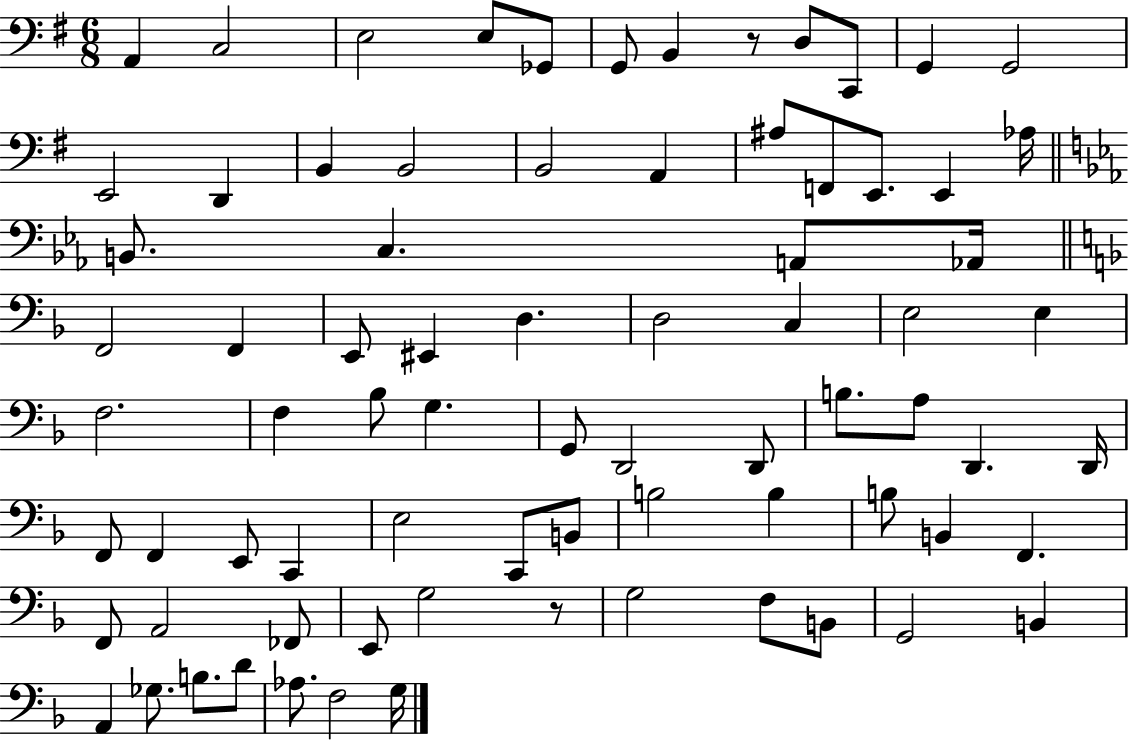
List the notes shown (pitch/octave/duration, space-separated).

A2/q C3/h E3/h E3/e Gb2/e G2/e B2/q R/e D3/e C2/e G2/q G2/h E2/h D2/q B2/q B2/h B2/h A2/q A#3/e F2/e E2/e. E2/q Ab3/s B2/e. C3/q. A2/e Ab2/s F2/h F2/q E2/e E#2/q D3/q. D3/h C3/q E3/h E3/q F3/h. F3/q Bb3/e G3/q. G2/e D2/h D2/e B3/e. A3/e D2/q. D2/s F2/e F2/q E2/e C2/q E3/h C2/e B2/e B3/h B3/q B3/e B2/q F2/q. F2/e A2/h Fb2/e E2/e G3/h R/e G3/h F3/e B2/e G2/h B2/q A2/q Gb3/e. B3/e. D4/e Ab3/e. F3/h G3/s